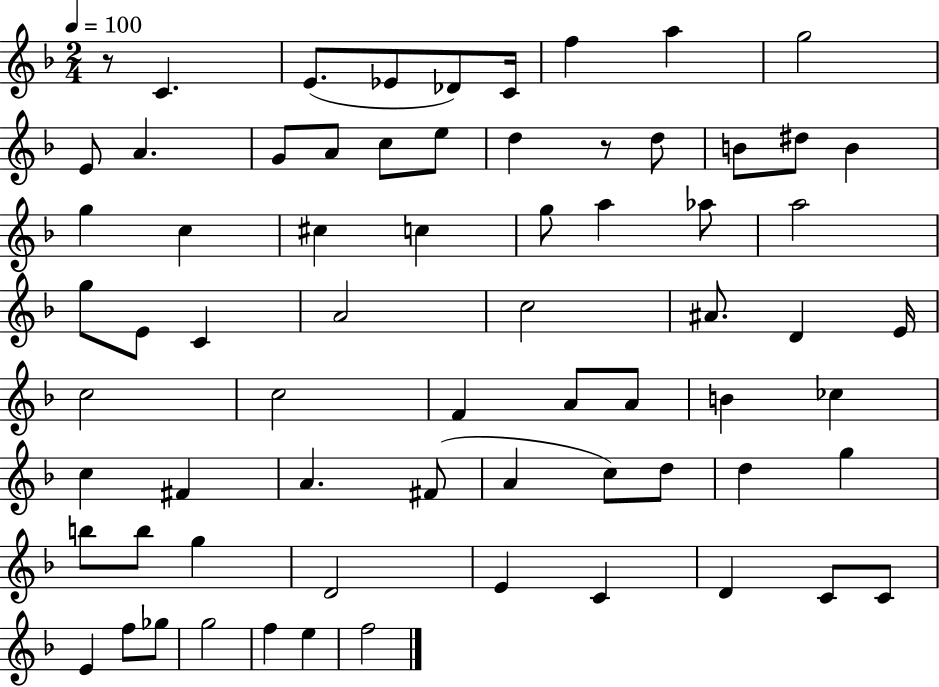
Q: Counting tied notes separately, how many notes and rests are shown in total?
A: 69